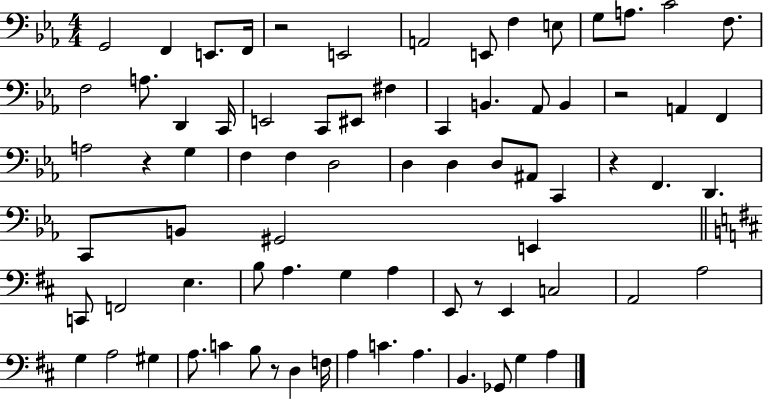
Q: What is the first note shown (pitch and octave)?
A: G2